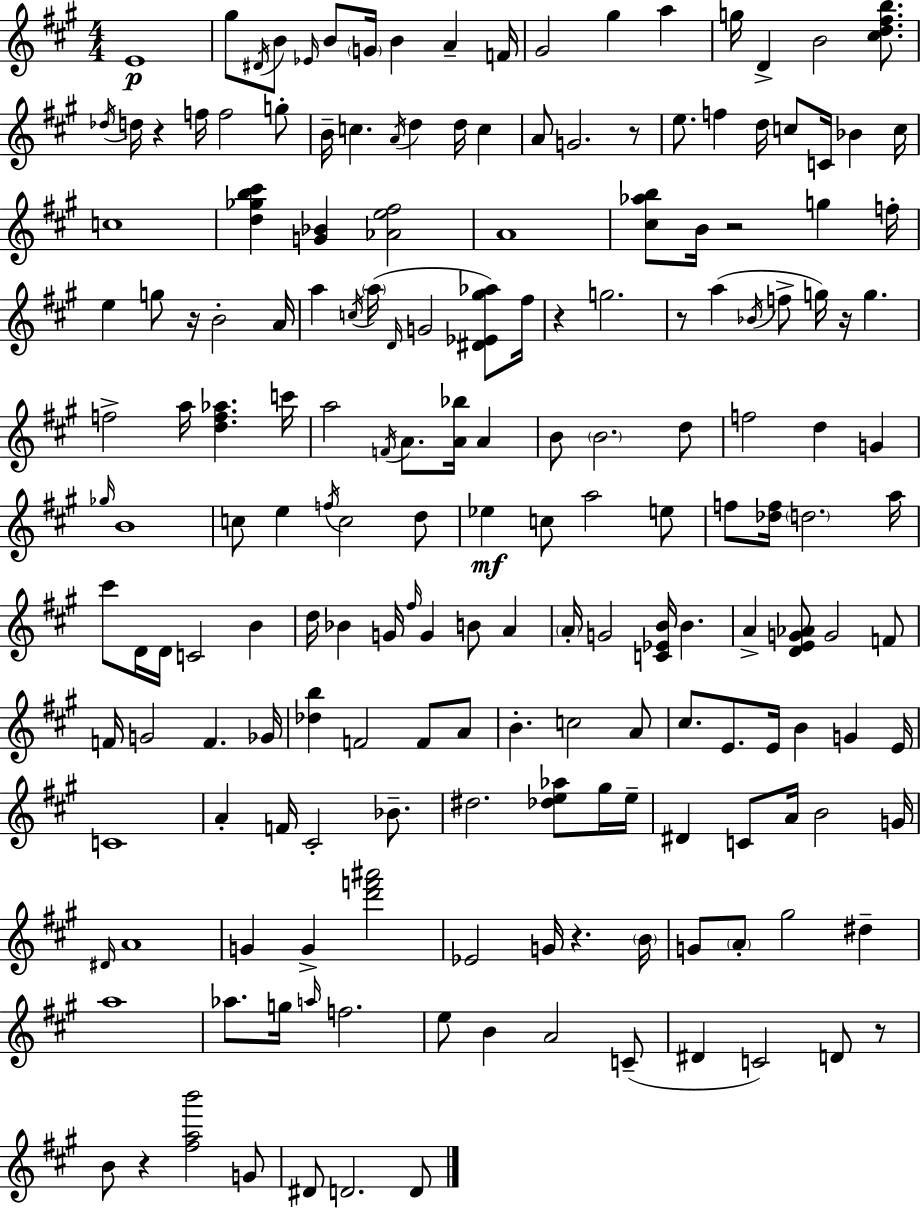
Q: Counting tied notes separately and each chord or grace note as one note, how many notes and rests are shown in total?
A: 184